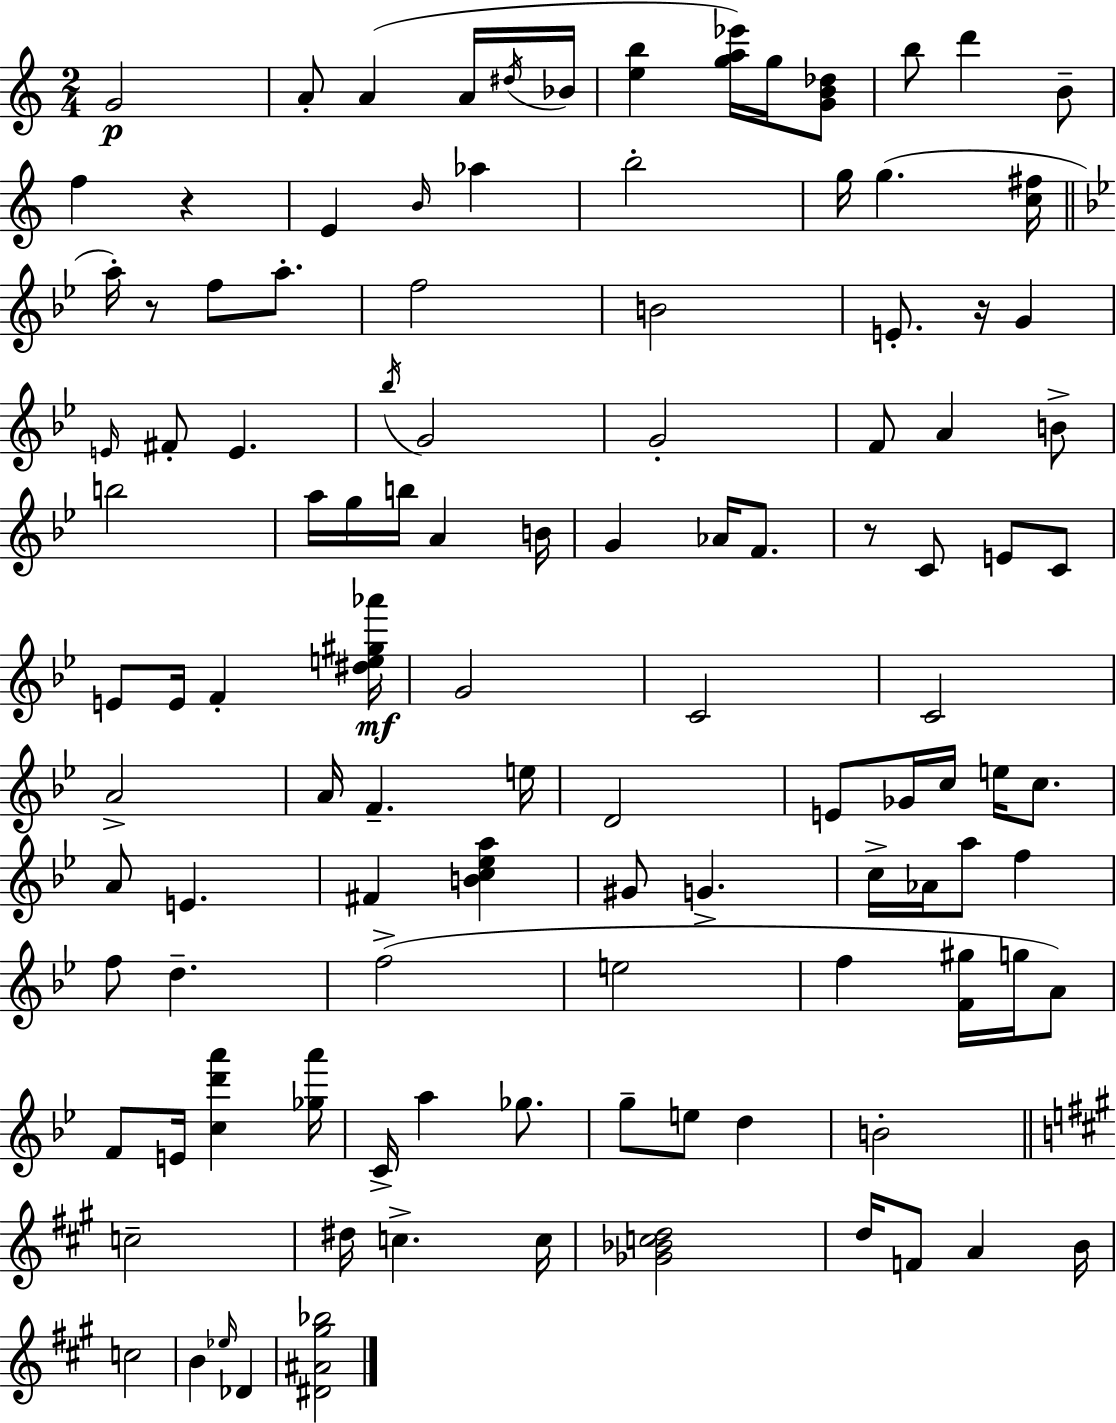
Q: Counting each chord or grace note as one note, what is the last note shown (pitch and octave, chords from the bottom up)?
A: [D#4,A#4,G#5,Bb5]